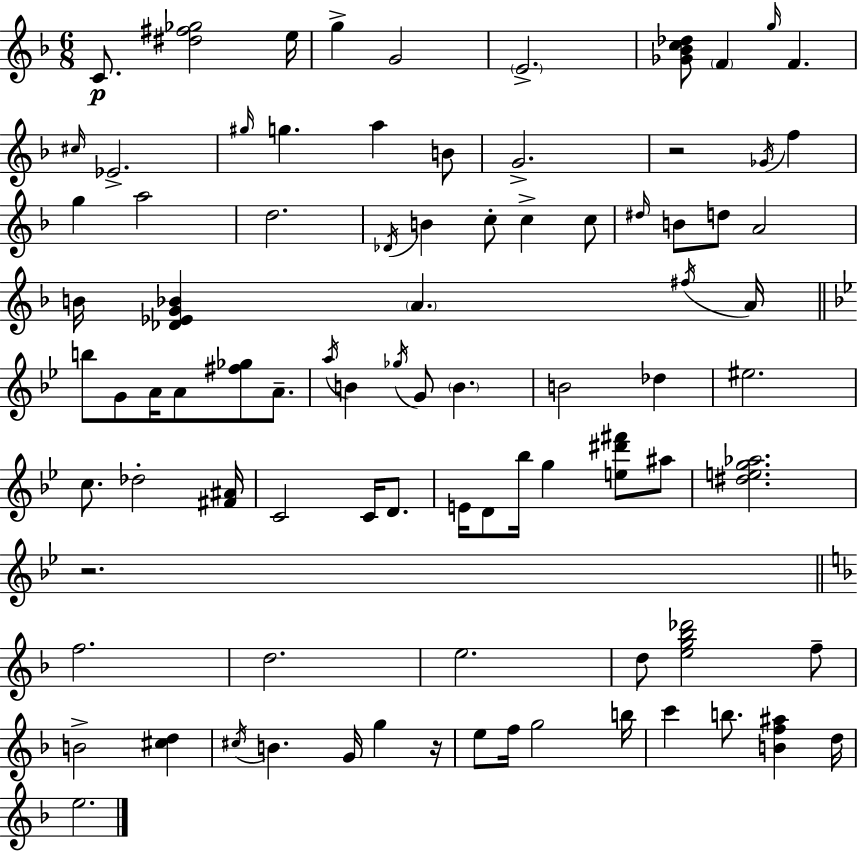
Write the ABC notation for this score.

X:1
T:
M:6/8
L:1/8
K:F
!p!C3/2 [^d^f_g]4 e/2 | !accent!g2 G4 | !accent!E6 | [_GBc_d] F2 {=g/2} F3 |
{^c/2} !accent!_E6 | {^g/2} =g3 a2 =B | !accent!G6 | z4 {/_G/2} f2 |
g2 a4 | d6 | {/_D/2} =B2 .c !accent!c2 c | {^d/2} =B =d A4 |
=B/2 [_D_EG_B]2 A3 {/^f/2} A/2 ||
K:Bb
=b G A/2 A [^f_g] !tenuto!A3/2 | {/a/2} =B2 {/_g/2} =G =B3 | =B4 _d2 | ^e6 |
c3/2 ._d4 [^F^A]/2 | C4 C/2 D3/2 | =E/2 D b/2 g2 [=e^d'^f'] ^a | [^d=eg_a]6 |
z6 ||
K:F
f6 | d6 | e6 | d [egb_d']4 !tenuto!f |
!accent!=B4 [^cd]2 | {/^c/2} =B3 G/2 g2 z/2 | e f/2 g4 =b/2 | c'2 =b3/2 [=Bf^a]2 d/2 |
e6 |]